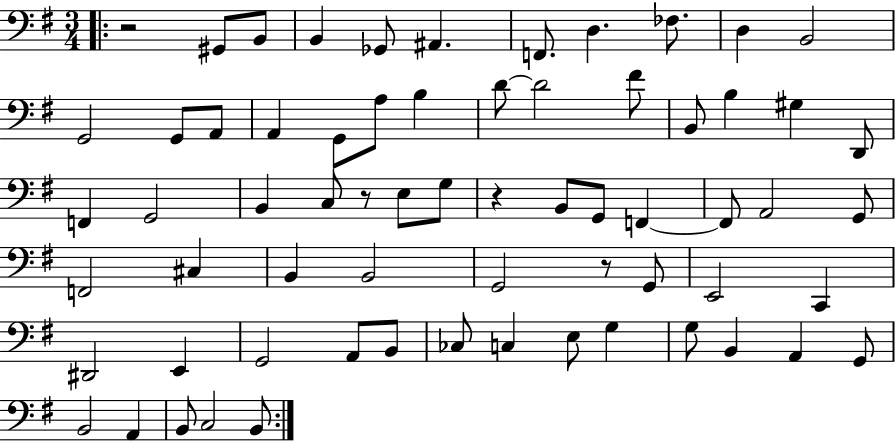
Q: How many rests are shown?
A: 4